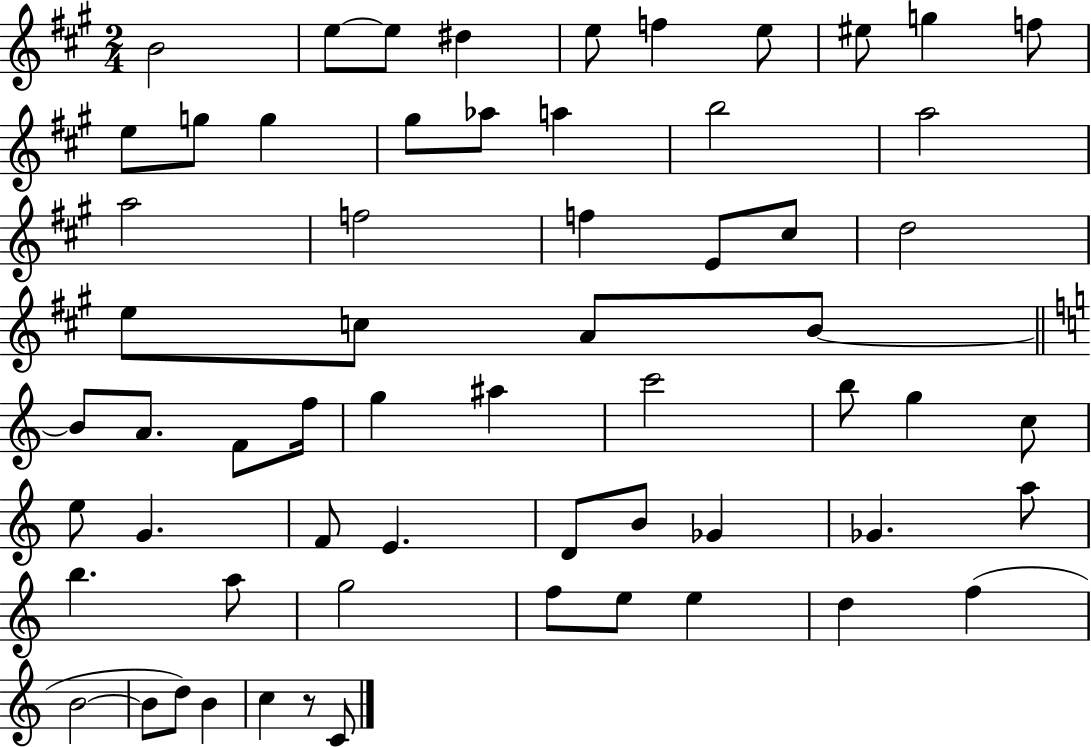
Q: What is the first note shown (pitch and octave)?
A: B4